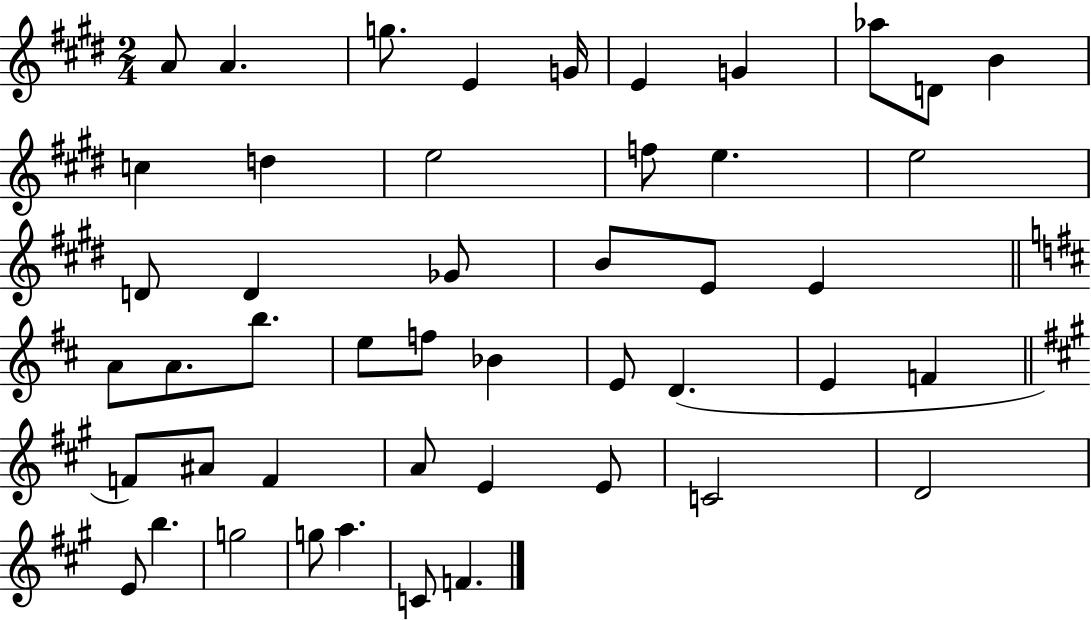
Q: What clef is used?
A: treble